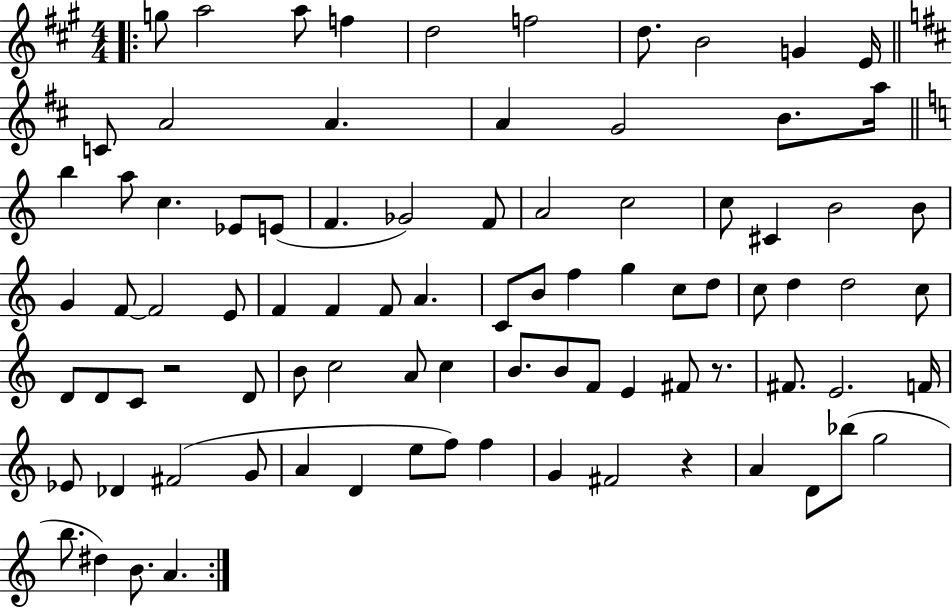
{
  \clef treble
  \numericTimeSignature
  \time 4/4
  \key a \major
  \repeat volta 2 { \bar ".|:" g''8 a''2 a''8 f''4 | d''2 f''2 | d''8. b'2 g'4 e'16 | \bar "||" \break \key d \major c'8 a'2 a'4. | a'4 g'2 b'8. a''16 | \bar "||" \break \key c \major b''4 a''8 c''4. ees'8 e'8( | f'4. ges'2) f'8 | a'2 c''2 | c''8 cis'4 b'2 b'8 | \break g'4 f'8~ f'2 e'8 | f'4 f'4 f'8 a'4. | c'8 b'8 f''4 g''4 c''8 d''8 | c''8 d''4 d''2 c''8 | \break d'8 d'8 c'8 r2 d'8 | b'8 c''2 a'8 c''4 | b'8. b'8 f'8 e'4 fis'8 r8. | fis'8. e'2. f'16 | \break ees'8 des'4 fis'2( g'8 | a'4 d'4 e''8 f''8) f''4 | g'4 fis'2 r4 | a'4 d'8 bes''8( g''2 | \break b''8. dis''4) b'8. a'4. | }
}